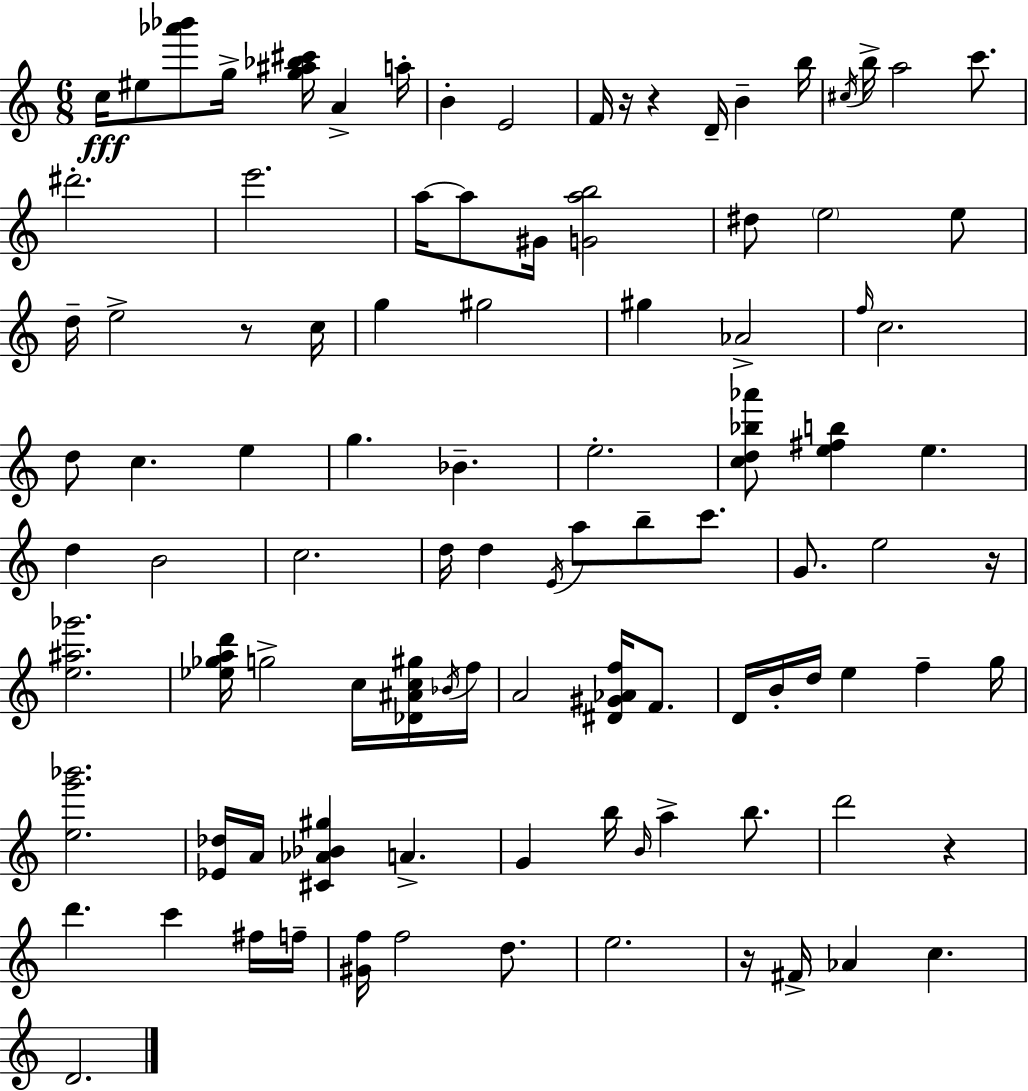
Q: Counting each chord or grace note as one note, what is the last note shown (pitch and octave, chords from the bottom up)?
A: D4